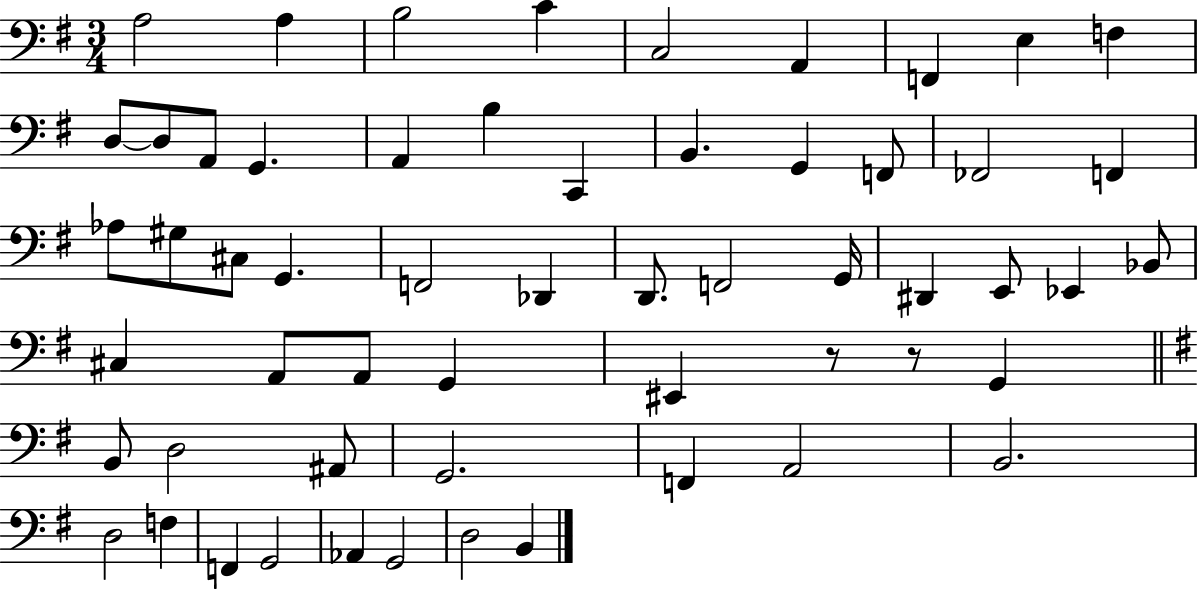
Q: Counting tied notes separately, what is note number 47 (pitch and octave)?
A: B2